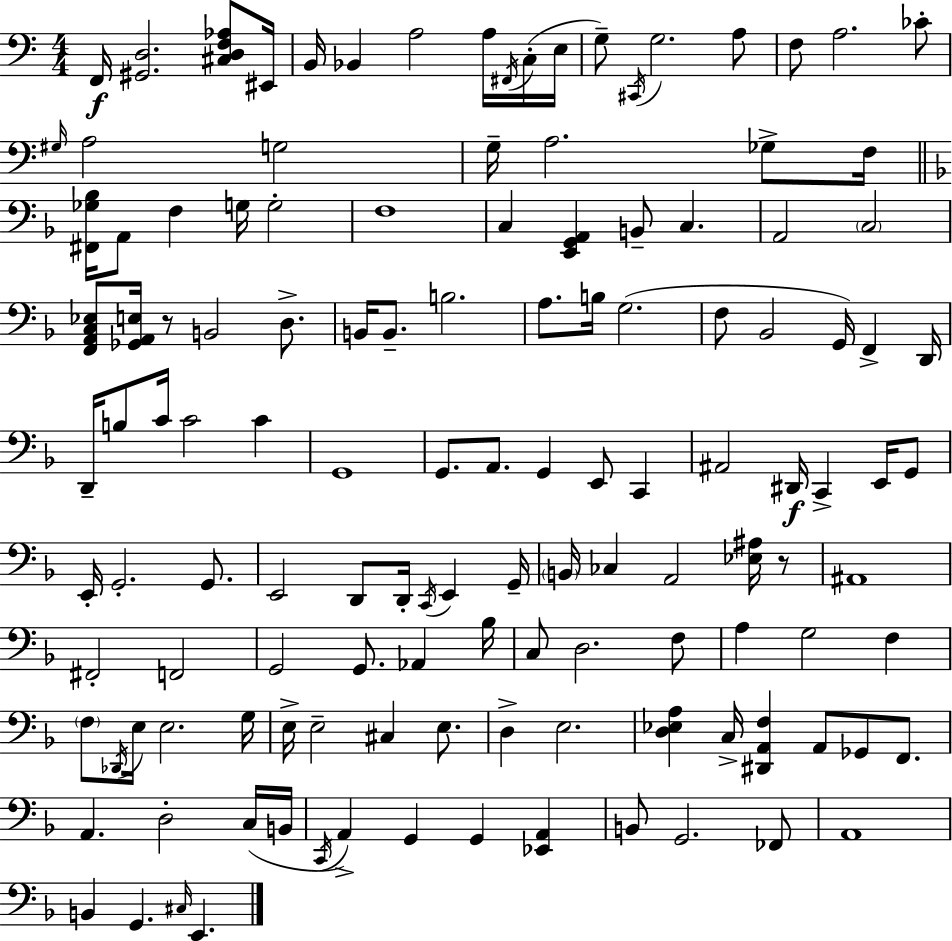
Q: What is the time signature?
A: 4/4